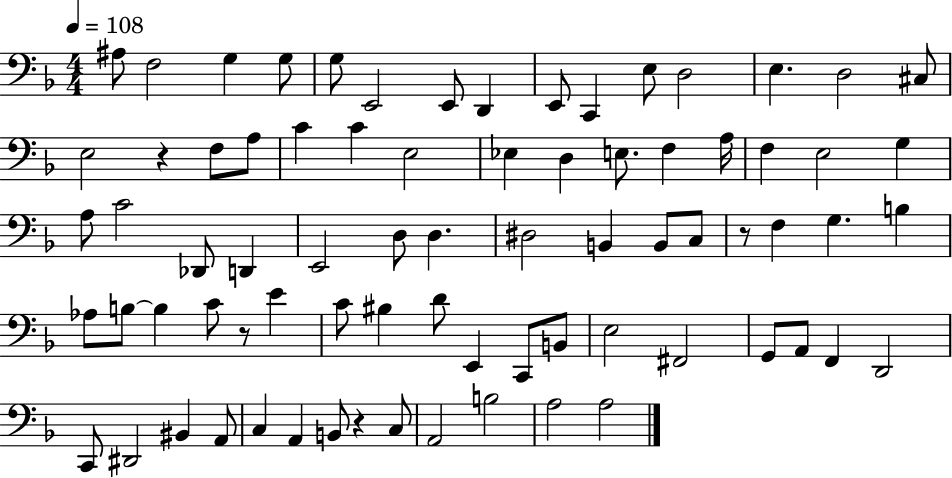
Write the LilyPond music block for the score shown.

{
  \clef bass
  \numericTimeSignature
  \time 4/4
  \key f \major
  \tempo 4 = 108
  ais8 f2 g4 g8 | g8 e,2 e,8 d,4 | e,8 c,4 e8 d2 | e4. d2 cis8 | \break e2 r4 f8 a8 | c'4 c'4 e2 | ees4 d4 e8. f4 a16 | f4 e2 g4 | \break a8 c'2 des,8 d,4 | e,2 d8 d4. | dis2 b,4 b,8 c8 | r8 f4 g4. b4 | \break aes8 b8~ b4 c'8 r8 e'4 | c'8 bis4 d'8 e,4 c,8 b,8 | e2 fis,2 | g,8 a,8 f,4 d,2 | \break c,8 dis,2 bis,4 a,8 | c4 a,4 b,8 r4 c8 | a,2 b2 | a2 a2 | \break \bar "|."
}